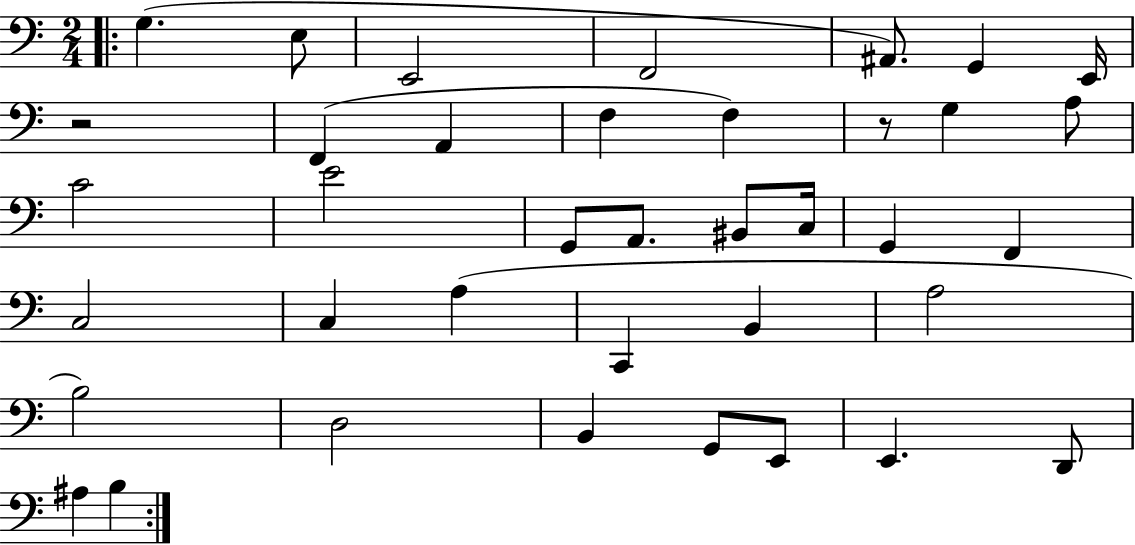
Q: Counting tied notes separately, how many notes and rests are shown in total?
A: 38